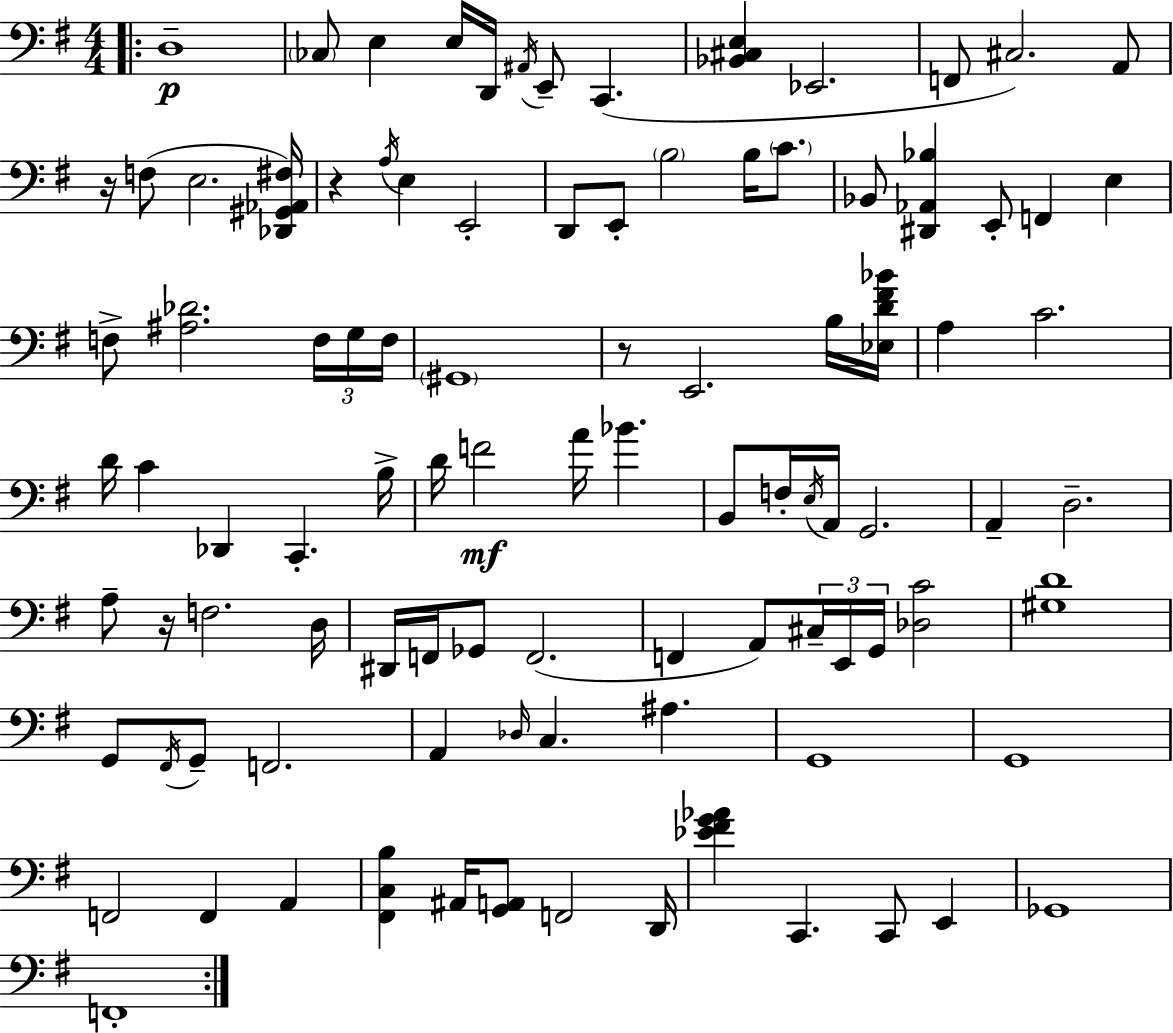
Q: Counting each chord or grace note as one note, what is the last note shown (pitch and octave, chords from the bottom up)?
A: F2